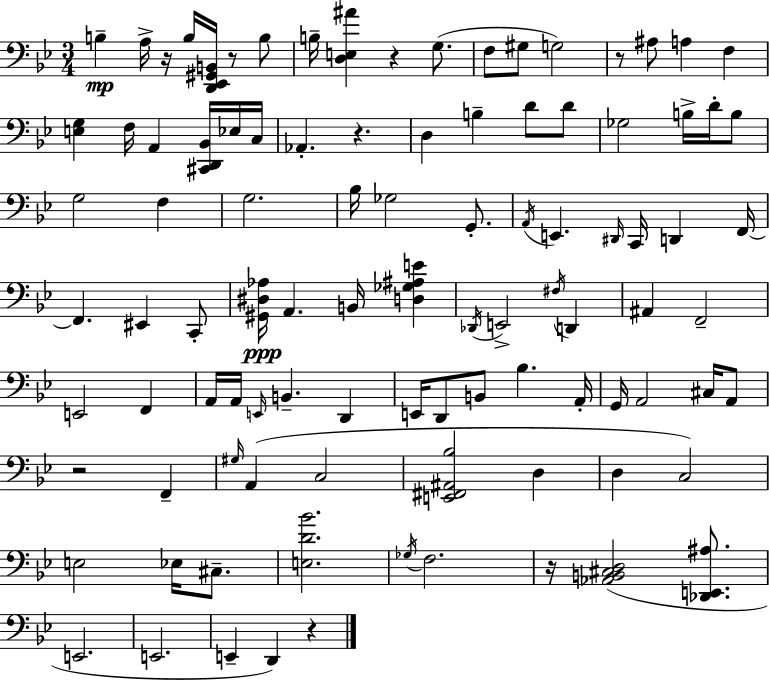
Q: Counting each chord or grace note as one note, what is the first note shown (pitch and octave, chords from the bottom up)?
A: B3